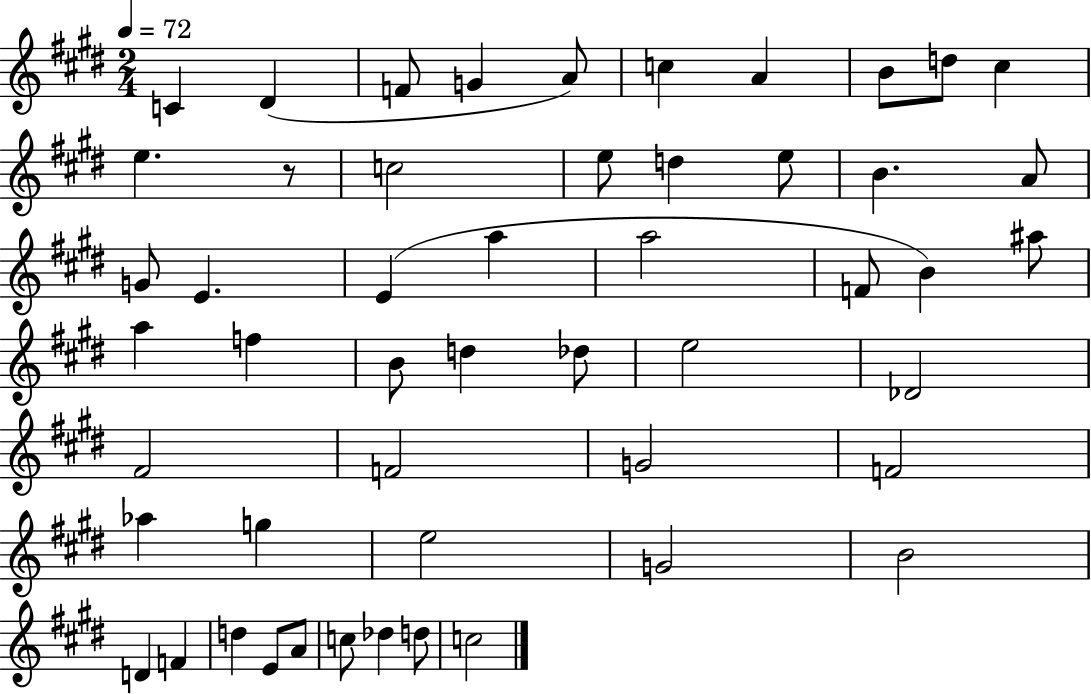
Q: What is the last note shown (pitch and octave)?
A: C5